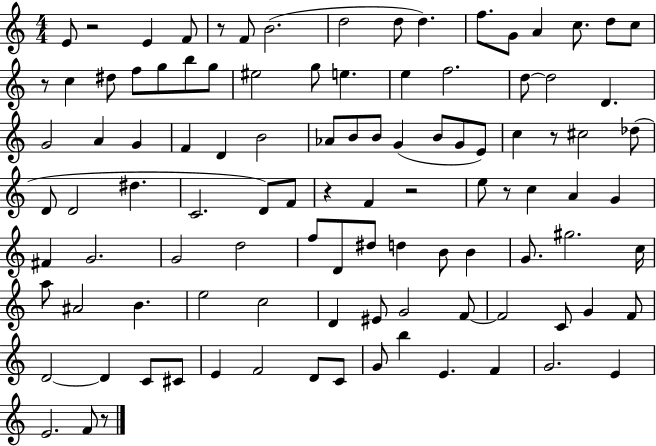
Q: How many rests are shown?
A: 8